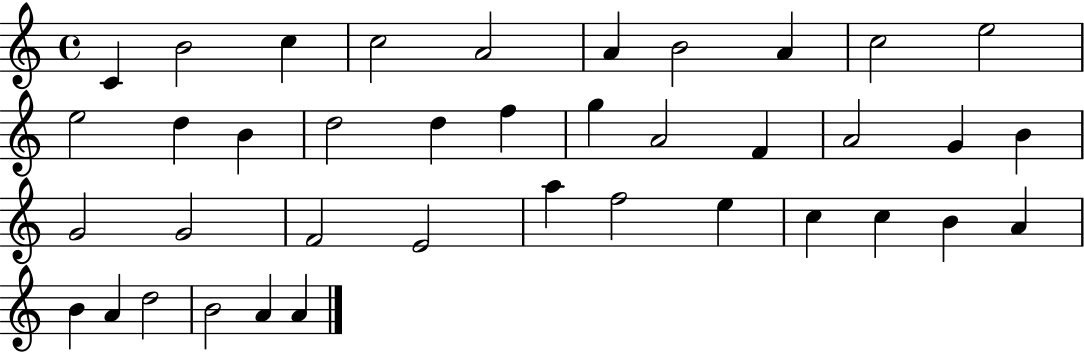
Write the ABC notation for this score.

X:1
T:
M:C
L:1/8
K:C
C2 B4 c2 | c4 A4 | A2 B4 A2 | c4 e4 |
e4 d2 B2 | d4 d2 f2 | g2 A4 F2 | A4 G2 B2 |
G4 G4 | F4 E4 | a2 f4 e2 | c2 c2 B2 A2 |
B2 A2 d4 | B4 A2 A2 |]